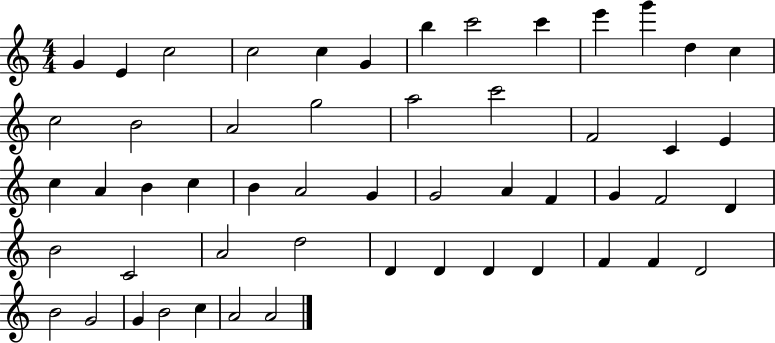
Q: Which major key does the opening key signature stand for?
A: C major